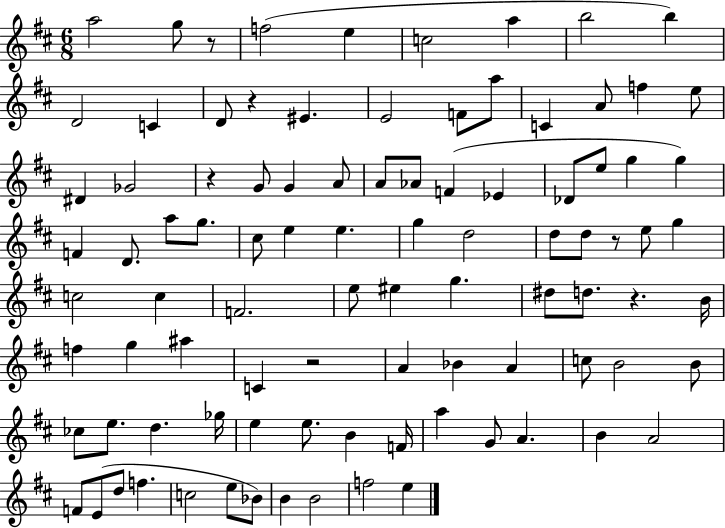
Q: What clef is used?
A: treble